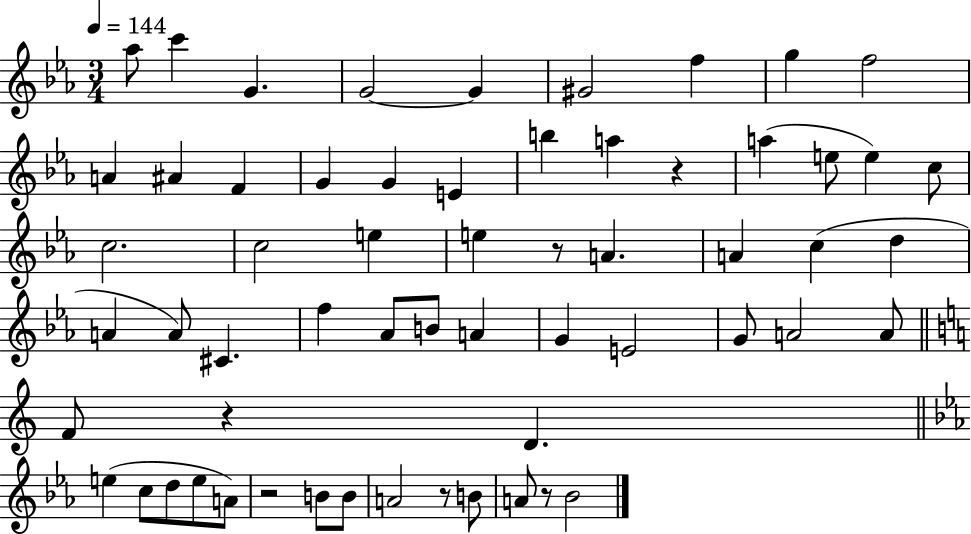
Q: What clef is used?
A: treble